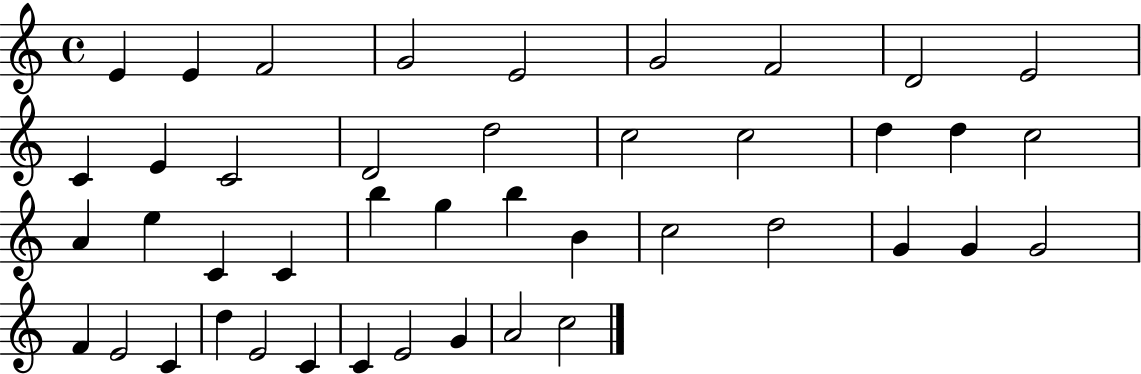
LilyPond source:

{
  \clef treble
  \time 4/4
  \defaultTimeSignature
  \key c \major
  e'4 e'4 f'2 | g'2 e'2 | g'2 f'2 | d'2 e'2 | \break c'4 e'4 c'2 | d'2 d''2 | c''2 c''2 | d''4 d''4 c''2 | \break a'4 e''4 c'4 c'4 | b''4 g''4 b''4 b'4 | c''2 d''2 | g'4 g'4 g'2 | \break f'4 e'2 c'4 | d''4 e'2 c'4 | c'4 e'2 g'4 | a'2 c''2 | \break \bar "|."
}